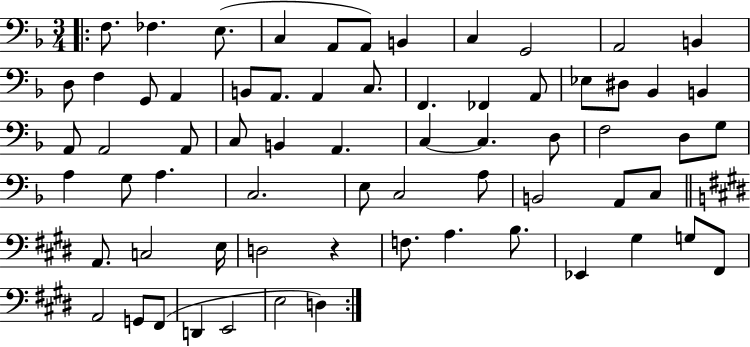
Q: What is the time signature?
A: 3/4